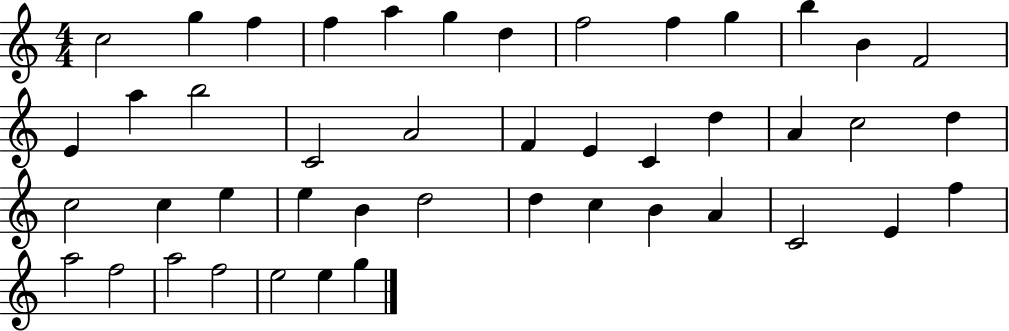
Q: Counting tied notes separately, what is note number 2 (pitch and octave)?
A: G5